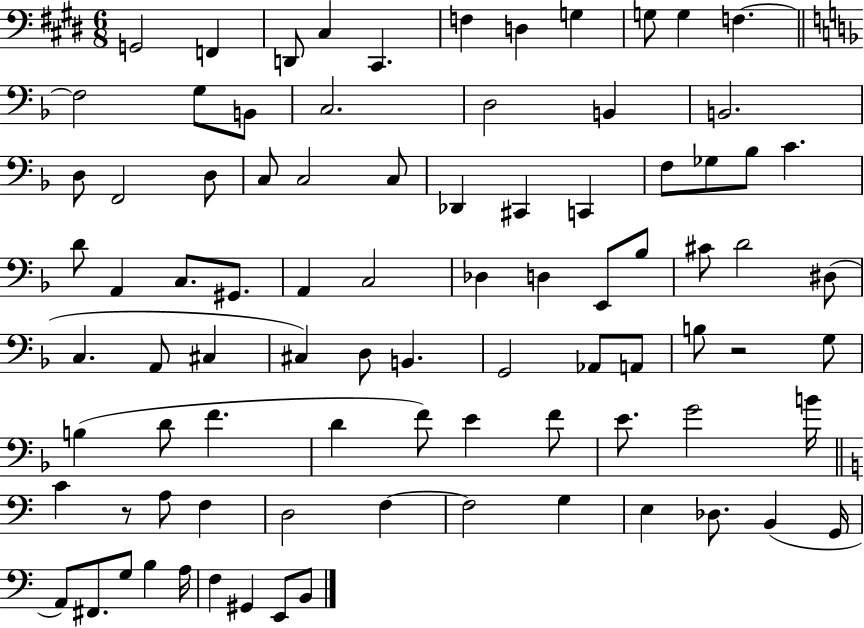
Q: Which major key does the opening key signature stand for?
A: E major